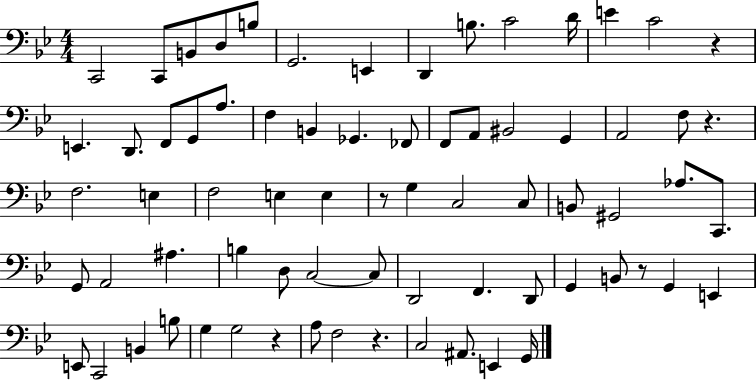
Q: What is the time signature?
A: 4/4